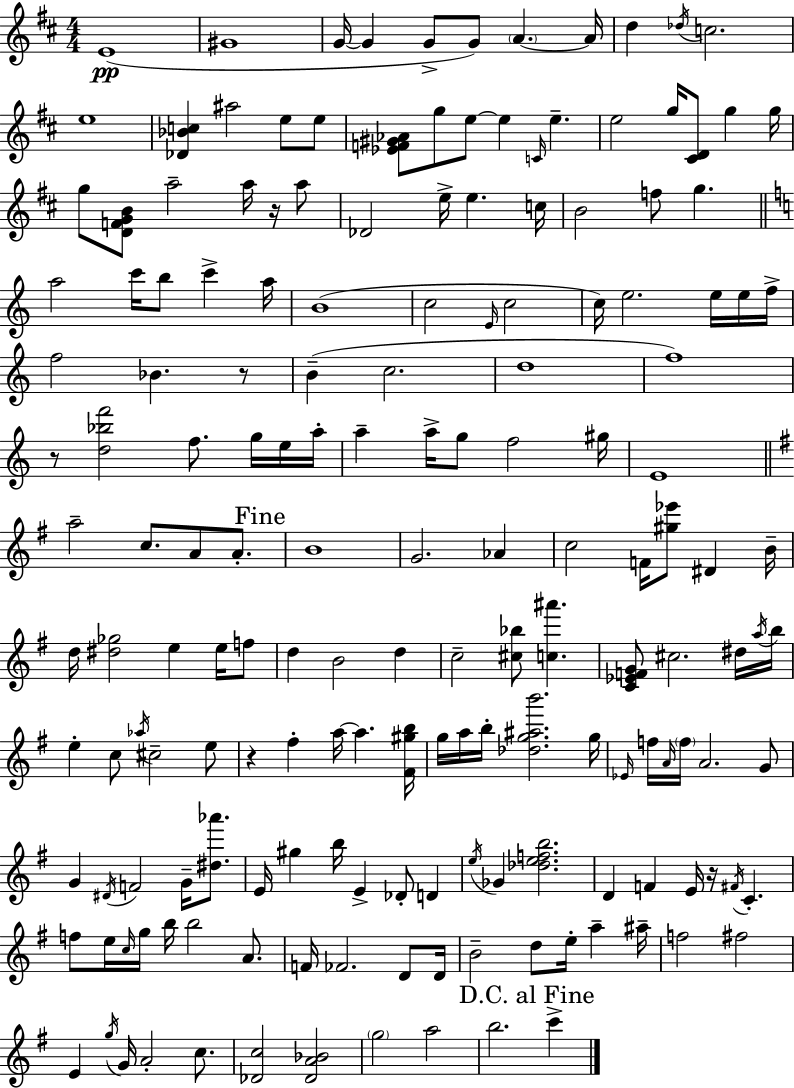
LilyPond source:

{
  \clef treble
  \numericTimeSignature
  \time 4/4
  \key d \major
  e'1(\pp | gis'1 | g'16~ g'4 g'8-> g'8) \parenthesize a'4.~ a'16 | d''4 \acciaccatura { des''16 } c''2. | \break e''1 | <des' bes' c''>4 ais''2 e''8 e''8 | <ees' f' gis' aes'>8 g''8 e''8~ e''4 \grace { c'16 } e''4.-- | e''2 g''16 <cis' d'>8 g''4 g''16 | \break g''8 <d' f' g' b'>8 a''2-- a''16 r16 a''8 | des'2 e''16-> e''4. c''16 | b'2 f''8 g''4. | \bar "||" \break \key c \major a''2 c'''16 b''8 c'''4-> a''16 | b'1( | c''2 \grace { e'16 } c''2 | c''16) e''2. e''16 e''16 f''16-> | \break f''2 bes'4. r8 | b'4--( c''2. | d''1 | f''1) | \break r8 <d'' bes'' f'''>2 f''8. g''16 e''16 a''16-. | a''4-- a''16-> g''8 f''2 gis''16 | e'1 | \bar "||" \break \key g \major a''2-- c''8. a'8 a'8.-. | \once \override Score.RehearsalMark.break-visibility = #begin-of-line-invisible \once \override Score.RehearsalMark.self-alignment-X = #RIGHT \mark "Fine" b'1 | g'2. aes'4 | c''2 f'16 <gis'' ees'''>8 dis'4 b'16-- | \break d''16 <dis'' ges''>2 e''4 e''16 f''8 | d''4 b'2 d''4 | c''2-- <cis'' bes''>8 <c'' ais'''>4. | <c' ees' f' g'>8 cis''2. dis''16 \acciaccatura { a''16 } b''16 | \break e''4-. c''8 \acciaccatura { aes''16 } cis''2-- e''8 | r4 fis''4-. a''16~ a''4. <fis' gis'' b''>16 | g''16 a''16 b''16-. <des'' g'' ais'' b'''>2. g''16 | \grace { ees'16 } f''16 \grace { a'16 } \parenthesize f''16 a'2. g'8 | \break g'4 \acciaccatura { dis'16 } f'2 g'16-- <dis'' aes'''>8. | e'16 gis''4 b''16 e'4-> des'8-. d'4 | \acciaccatura { e''16 } ges'4 <des'' e'' f'' b''>2. | d'4 f'4 e'16 r16 \acciaccatura { fis'16 } c'4.-. | \break f''8 e''16 \grace { c''16 } g''16 b''16 b''2 a'8. | f'16 fes'2. d'8 d'16 | b'2-- d''8 e''16-. a''4-- ais''16-- | f''2 fis''2 | \break e'4 \acciaccatura { g''16 } g'16 a'2-. c''8. | <des' c''>2 <des' a' bes'>2 | \parenthesize g''2 a''2 | b''2. c'''4-> | \break \once \override Score.RehearsalMark.break-visibility = #begin-of-line-invisible \once \override Score.RehearsalMark.self-alignment-X = #RIGHT \mark "D.C. al Fine" \bar "|."
}